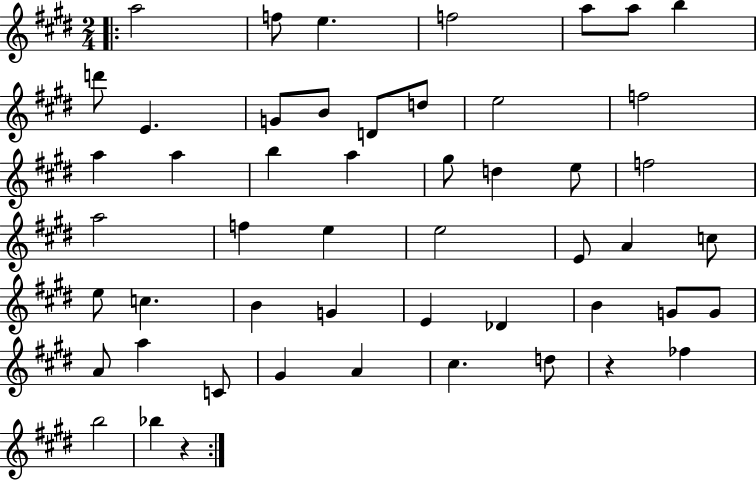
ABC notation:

X:1
T:
M:2/4
L:1/8
K:E
|: a4 | =f e3 | =f4 | a a b2 |
=d' E3 | =G B =D =d | e4 | =f4 |
a2 a2 | b2 a2 | g =d2 e | =f4 |
a4 | =f2 e2 | e4 | E A2 =c |
e =c3 | B2 =G2 | E2 _D2 | B2 =G =G |
A a2 =C | G2 A2 | c3 =d | z2 _f2 |
b4 | _b2 z2 :|